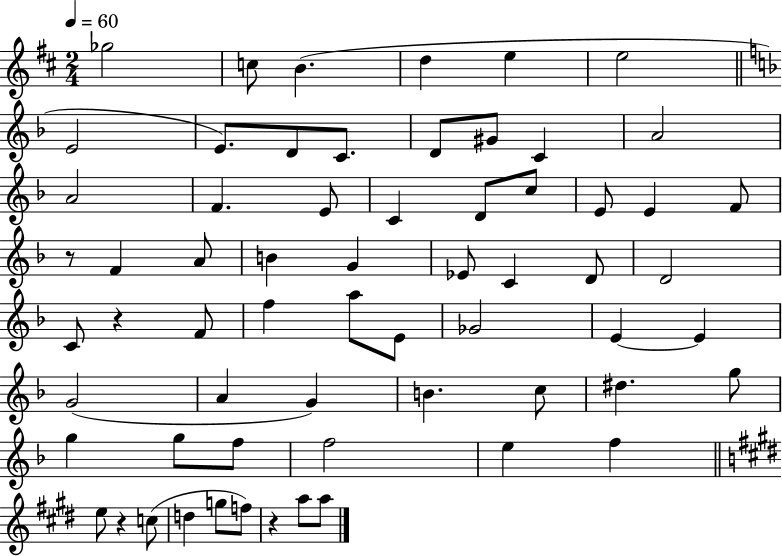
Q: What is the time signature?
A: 2/4